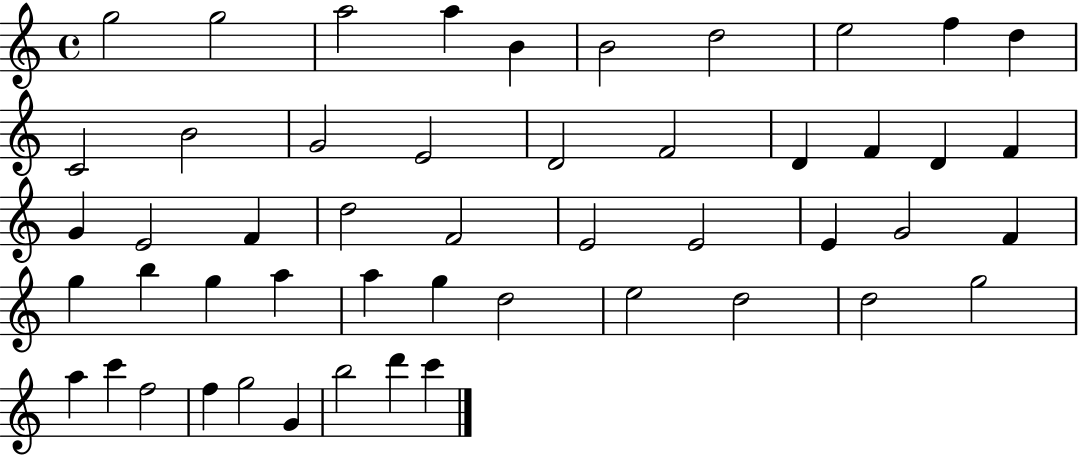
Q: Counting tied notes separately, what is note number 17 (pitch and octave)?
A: D4